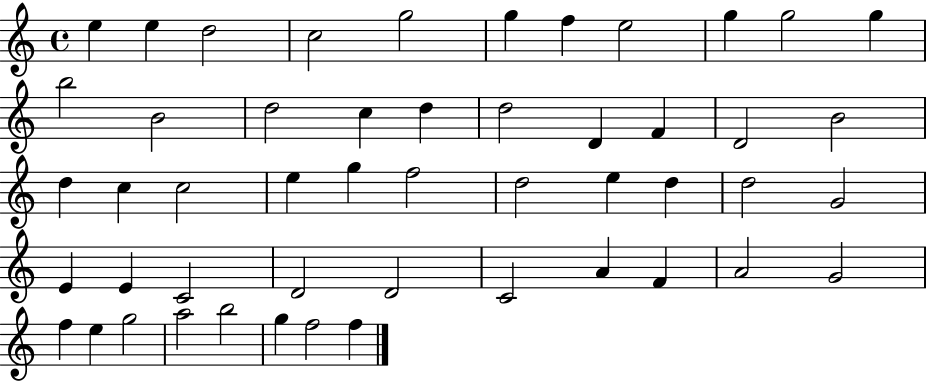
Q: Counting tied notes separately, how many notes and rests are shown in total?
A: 50